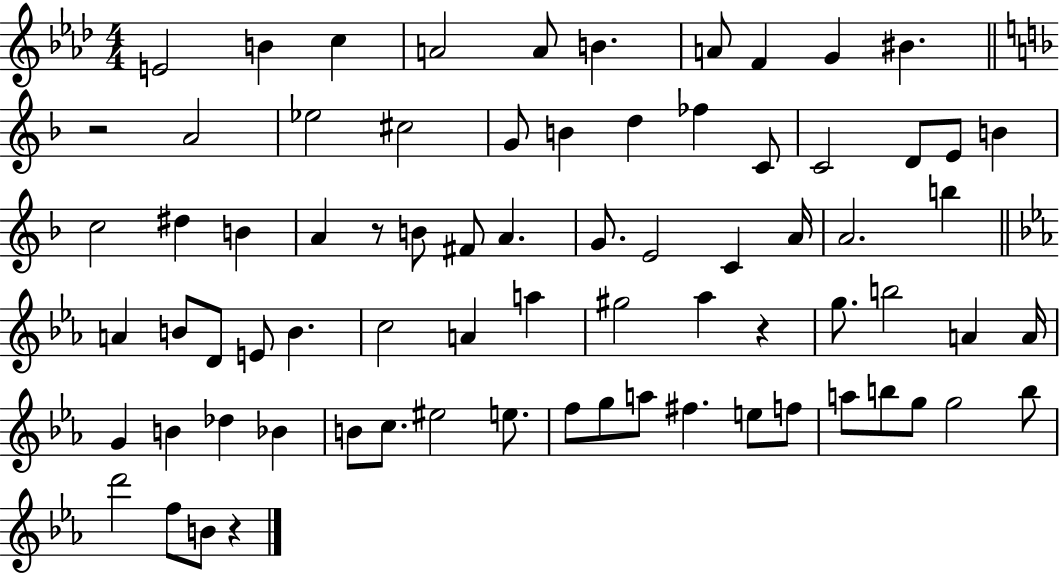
X:1
T:
M:4/4
L:1/8
K:Ab
=E4 =B2 c2 | =A4 =A =B3 | =A F2 G2 ^B3 ||
K:F
z4 A4 | _e4 ^c4 | G =B2 d2 _f2 C | C4 D E =B2 |
c4 ^d2 =B2 | A2 z =B ^F A3 | G3/2 E4 C2 A/2 | A6 =b2 ||
K:Eb
=A2 =B D =E =B3 | c4 =A2 =a2 | ^g4 a2 z2 | g3/2 =b4 =A2 =A/2 |
G2 =B2 _d2 _B2 | =B c3/2 ^e4 =e3/2 | f g =a ^f3 =e =f | =a =b g g4 =b |
d'4 f =B z2 |]